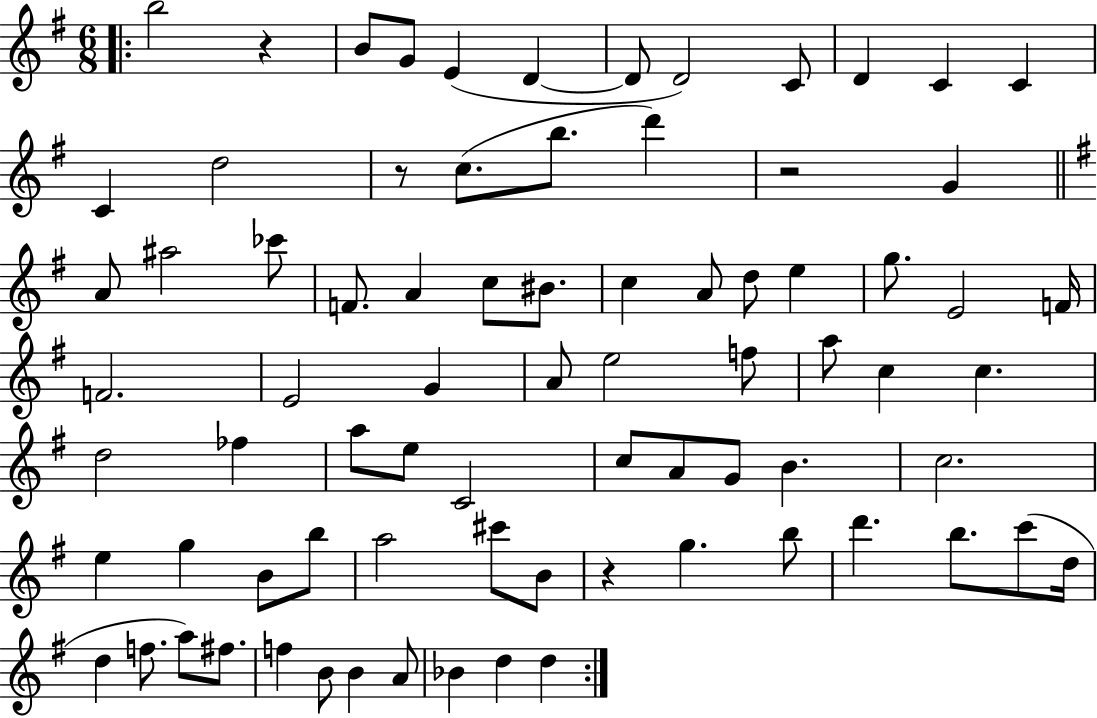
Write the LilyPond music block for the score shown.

{
  \clef treble
  \numericTimeSignature
  \time 6/8
  \key g \major
  \repeat volta 2 { \bar ".|:" b''2 r4 | b'8 g'8 e'4( d'4~ | d'8 d'2) c'8 | d'4 c'4 c'4 | \break c'4 d''2 | r8 c''8.( b''8. d'''4) | r2 g'4 | \bar "||" \break \key e \minor a'8 ais''2 ces'''8 | f'8. a'4 c''8 bis'8. | c''4 a'8 d''8 e''4 | g''8. e'2 f'16 | \break f'2. | e'2 g'4 | a'8 e''2 f''8 | a''8 c''4 c''4. | \break d''2 fes''4 | a''8 e''8 c'2 | c''8 a'8 g'8 b'4. | c''2. | \break e''4 g''4 b'8 b''8 | a''2 cis'''8 b'8 | r4 g''4. b''8 | d'''4. b''8. c'''8( d''16 | \break d''4 f''8. a''8) fis''8. | f''4 b'8 b'4 a'8 | bes'4 d''4 d''4 | }
}